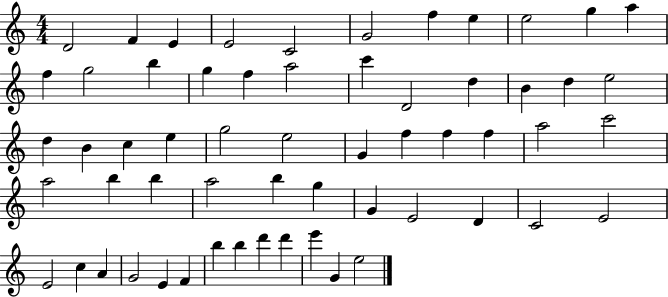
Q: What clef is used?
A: treble